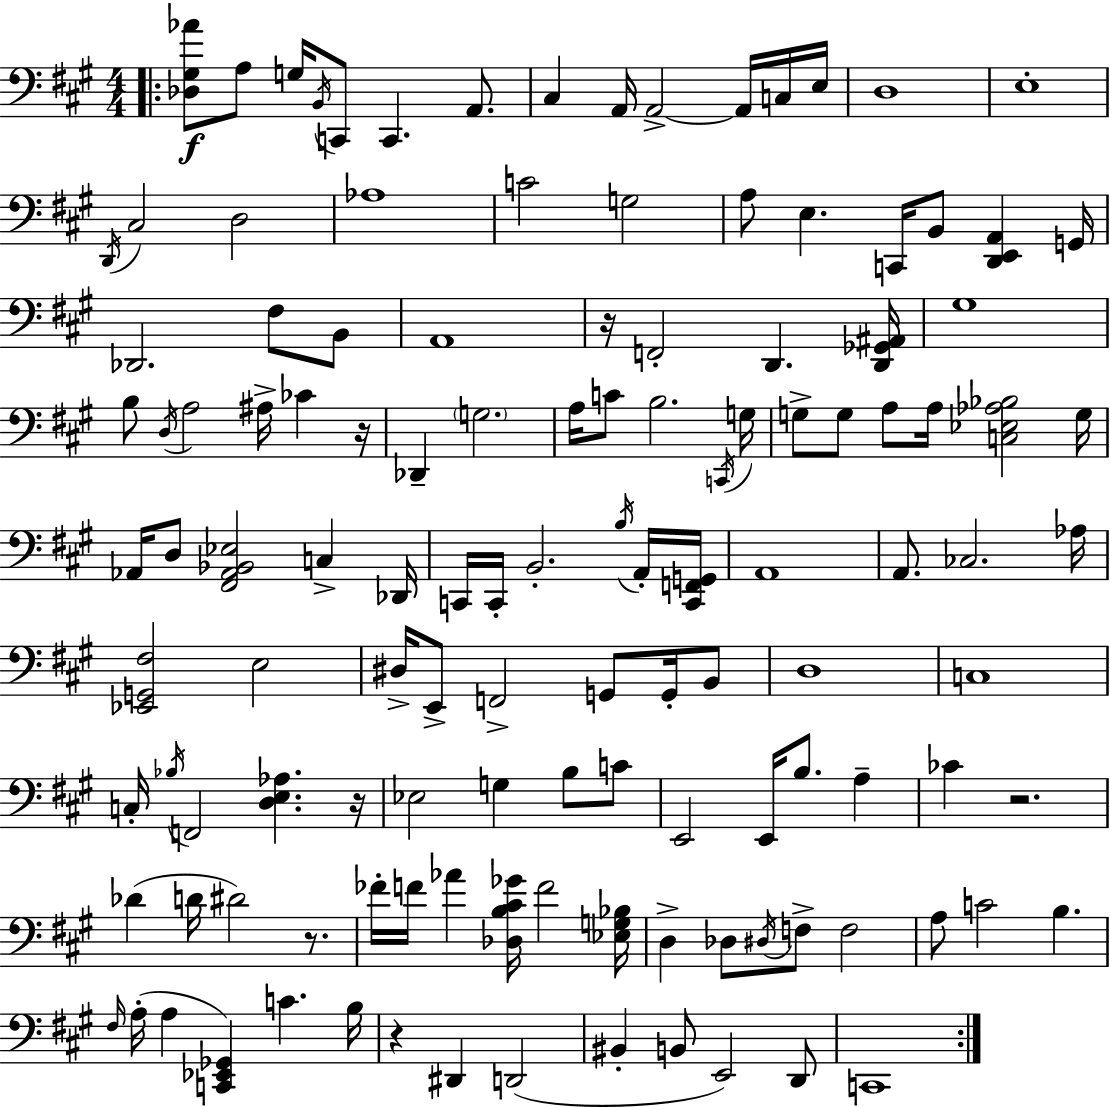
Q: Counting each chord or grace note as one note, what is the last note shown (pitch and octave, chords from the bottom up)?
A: C2